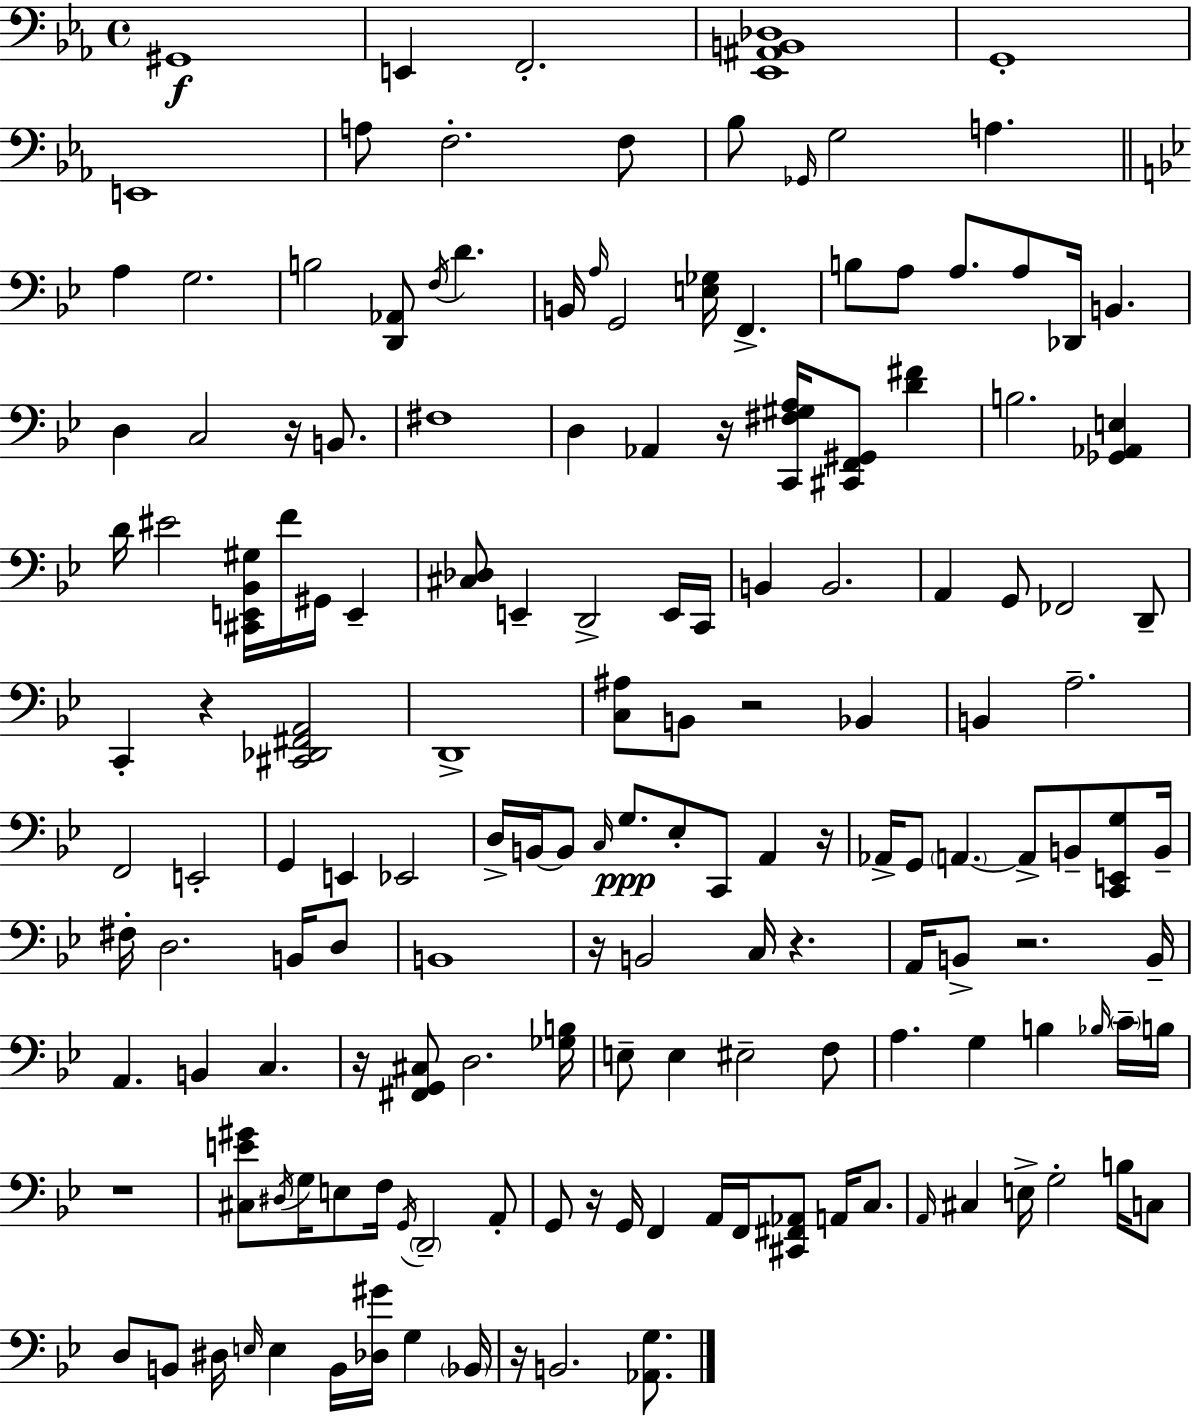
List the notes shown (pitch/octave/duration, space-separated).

G#2/w E2/q F2/h. [Eb2,A#2,B2,Db3]/w G2/w E2/w A3/e F3/h. F3/e Bb3/e {Gb2/s} G3/h A3/q. A3/q G3/h. B3/h [D2,Ab2]/e {F3/s} D4/q. B2/s {A3/s} G2/h [E3,Gb3]/s F2/q. B3/e A3/e A3/e. A3/e Db2/s B2/q. D3/q C3/h R/s B2/e. F#3/w D3/q Ab2/q R/s [C2,F#3,G#3,A3]/s [C#2,F2,G#2]/e [D4,F#4]/q B3/h. [Gb2,Ab2,E3]/q D4/s E#4/h [C#2,E2,Bb2,G#3]/s F4/s G#2/s E2/q [C#3,Db3]/e E2/q D2/h E2/s C2/s B2/q B2/h. A2/q G2/e Fb2/h D2/e C2/q R/q [C#2,Db2,F#2,A2]/h D2/w [C3,A#3]/e B2/e R/h Bb2/q B2/q A3/h. F2/h E2/h G2/q E2/q Eb2/h D3/s B2/s B2/e {C3/s} G3/e. Eb3/e C2/e A2/q R/s Ab2/s G2/e A2/q. A2/e B2/e [C2,E2,G3]/e B2/s F#3/s D3/h. B2/s D3/e B2/w R/s B2/h C3/s R/q. A2/s B2/e R/h. B2/s A2/q. B2/q C3/q. R/s [F#2,G2,C#3]/e D3/h. [Gb3,B3]/s E3/e E3/q E#3/h F3/e A3/q. G3/q B3/q {Bb3/s} C4/s B3/s R/w [C#3,E4,G#4]/e {D#3/s} G3/s E3/e F3/s {G2/s} D2/h A2/e G2/e R/s G2/s F2/q A2/s F2/s [C#2,F#2,Ab2]/e A2/s C3/e. {A2/s} C#3/q E3/s G3/h B3/s C3/e D3/e B2/e D#3/s {E3/s} E3/q B2/s [Db3,G#4]/s G3/q Bb2/s R/s B2/h. [Ab2,G3]/e.